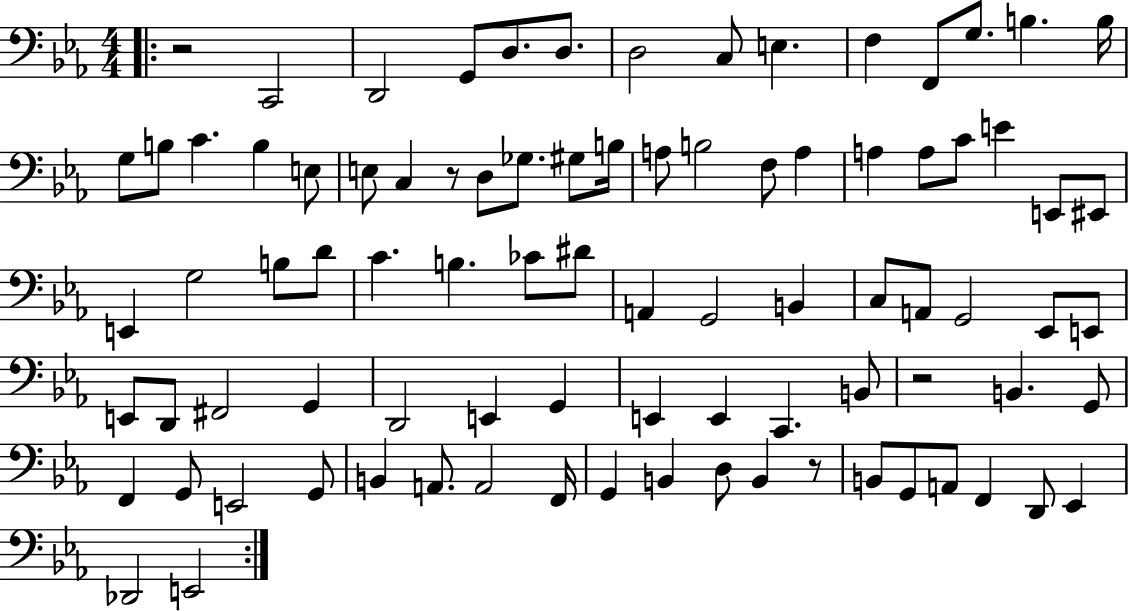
R/h C2/h D2/h G2/e D3/e. D3/e. D3/h C3/e E3/q. F3/q F2/e G3/e. B3/q. B3/s G3/e B3/e C4/q. B3/q E3/e E3/e C3/q R/e D3/e Gb3/e. G#3/e B3/s A3/e B3/h F3/e A3/q A3/q A3/e C4/e E4/q E2/e E#2/e E2/q G3/h B3/e D4/e C4/q. B3/q. Cb4/e D#4/e A2/q G2/h B2/q C3/e A2/e G2/h Eb2/e E2/e E2/e D2/e F#2/h G2/q D2/h E2/q G2/q E2/q E2/q C2/q. B2/e R/h B2/q. G2/e F2/q G2/e E2/h G2/e B2/q A2/e. A2/h F2/s G2/q B2/q D3/e B2/q R/e B2/e G2/e A2/e F2/q D2/e Eb2/q Db2/h E2/h